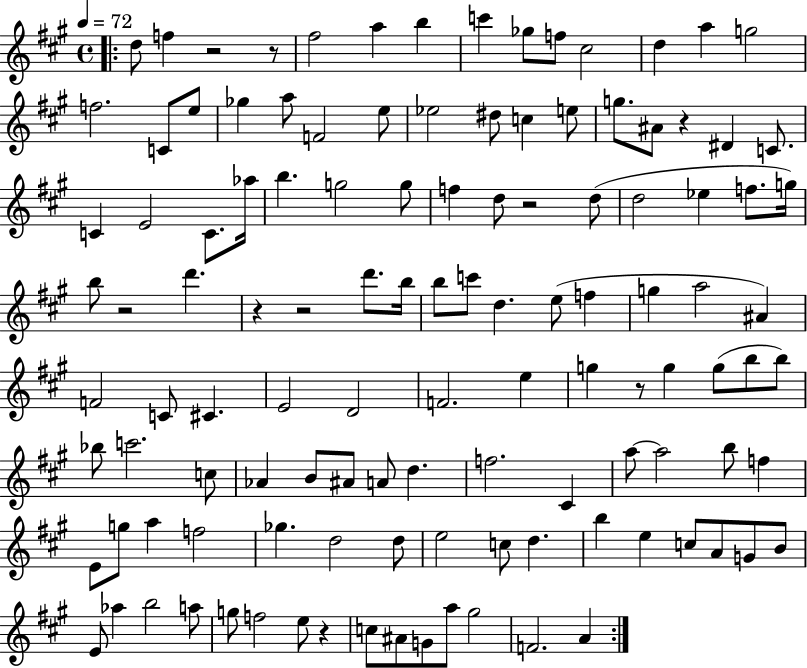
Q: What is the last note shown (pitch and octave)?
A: A4